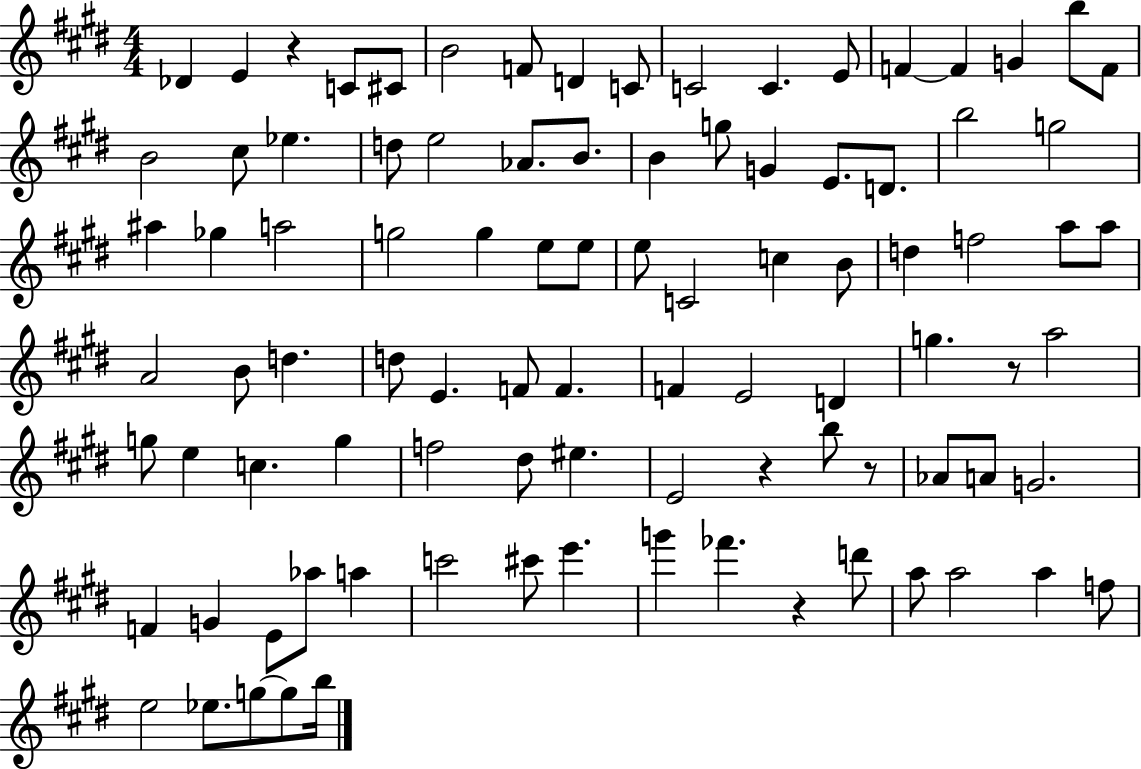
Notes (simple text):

Db4/q E4/q R/q C4/e C#4/e B4/h F4/e D4/q C4/e C4/h C4/q. E4/e F4/q F4/q G4/q B5/e F4/e B4/h C#5/e Eb5/q. D5/e E5/h Ab4/e. B4/e. B4/q G5/e G4/q E4/e. D4/e. B5/h G5/h A#5/q Gb5/q A5/h G5/h G5/q E5/e E5/e E5/e C4/h C5/q B4/e D5/q F5/h A5/e A5/e A4/h B4/e D5/q. D5/e E4/q. F4/e F4/q. F4/q E4/h D4/q G5/q. R/e A5/h G5/e E5/q C5/q. G5/q F5/h D#5/e E#5/q. E4/h R/q B5/e R/e Ab4/e A4/e G4/h. F4/q G4/q E4/e Ab5/e A5/q C6/h C#6/e E6/q. G6/q Fb6/q. R/q D6/e A5/e A5/h A5/q F5/e E5/h Eb5/e. G5/e G5/e B5/s